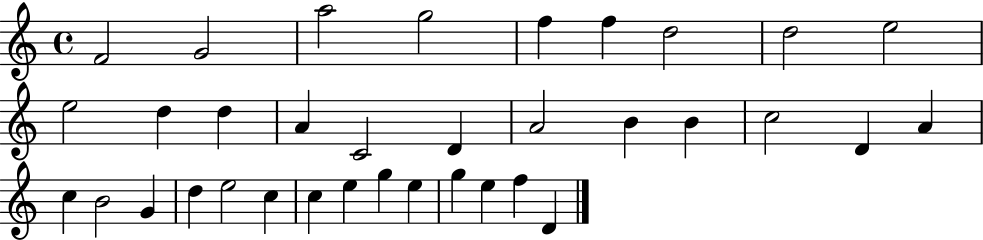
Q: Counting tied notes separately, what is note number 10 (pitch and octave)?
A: E5